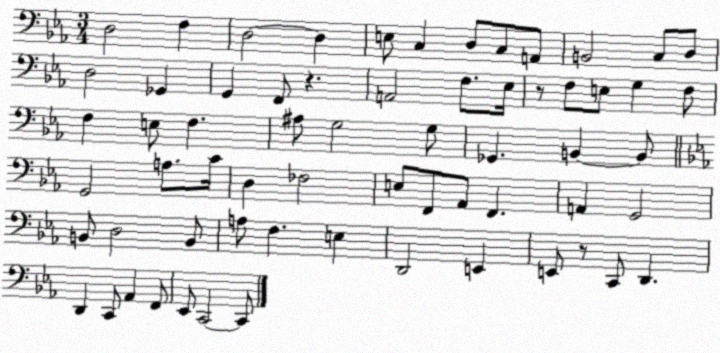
X:1
T:
M:3/4
L:1/8
K:Eb clef=bass
D,4 F,2 | D,4- D,2 | =E, C,2 D, C, =A,, | =B,,4 C, D, |
D,4 _G,,2 | G,,2 F,, z3 | =A,,4 F,3/2 E,/2 | z F, =E, G,2 F, |
F,2 =E, F,3 | ^A, G,4 G, | _G,,3 =B,,2- =B,, ||
K:Eb clef=bass
G,,4 =A,3/2 C/2 | D,2 _F,4 | =E, F,, A,, F,,3 | =A,,2 G,,4 |
=B,, D,4 =B,, | =A, F,3 =E,2 | D,,4 =E,,2 | =E,, z C,, D,,3 |
D,,2 C,, A,,2 F,, | E,, C,,4- C,, |]